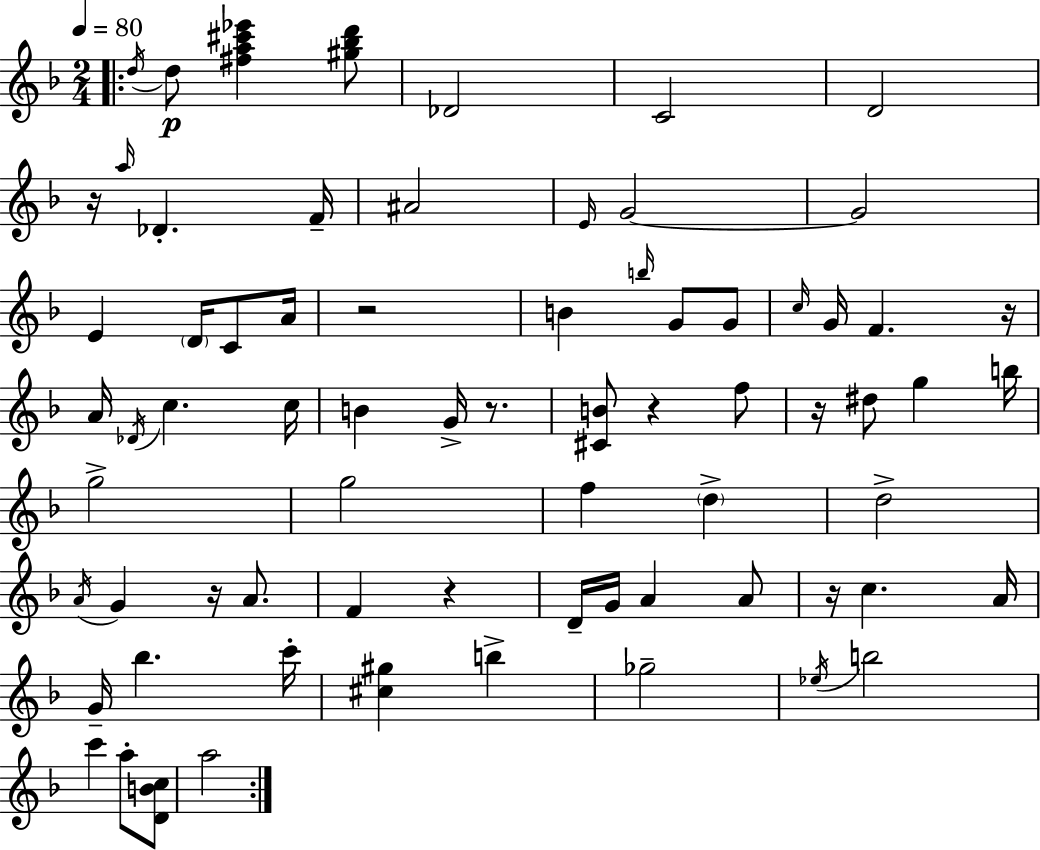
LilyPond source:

{
  \clef treble
  \numericTimeSignature
  \time 2/4
  \key d \minor
  \tempo 4 = 80
  \repeat volta 2 { \bar ".|:" \acciaccatura { d''16 }\p d''8 <fis'' a'' cis''' ees'''>4 <gis'' bes'' d'''>8 | des'2 | c'2 | d'2 | \break r16 \grace { a''16 } des'4.-. f'16-- | ais'2 | \grace { e'16 } g'2~ | g'2 | \break e'4 \parenthesize d'16 c'8 a'16 | r2 | b'4 \grace { b''16 } g'8 g'8 | \grace { c''16 } g'16 f'4. r16 | \break a'16 \acciaccatura { des'16 } c''4. c''16 | b'4 g'16-> r8. | <cis' b'>8 r4 f''8 | r16 dis''8 g''4 b''16 | \break g''2-> | g''2 | f''4 \parenthesize d''4-> | d''2-> | \break \acciaccatura { a'16 } g'4 r16 a'8. | f'4 r4 | d'16-- g'16 a'4 a'8 | r16 c''4. a'16 | \break g'16-- bes''4. c'''16-. | <cis'' gis''>4 b''4-> | ges''2-- | \acciaccatura { ees''16 } b''2 | \break c'''4 a''8-. <d' b' c''>8 | a''2 | }
}